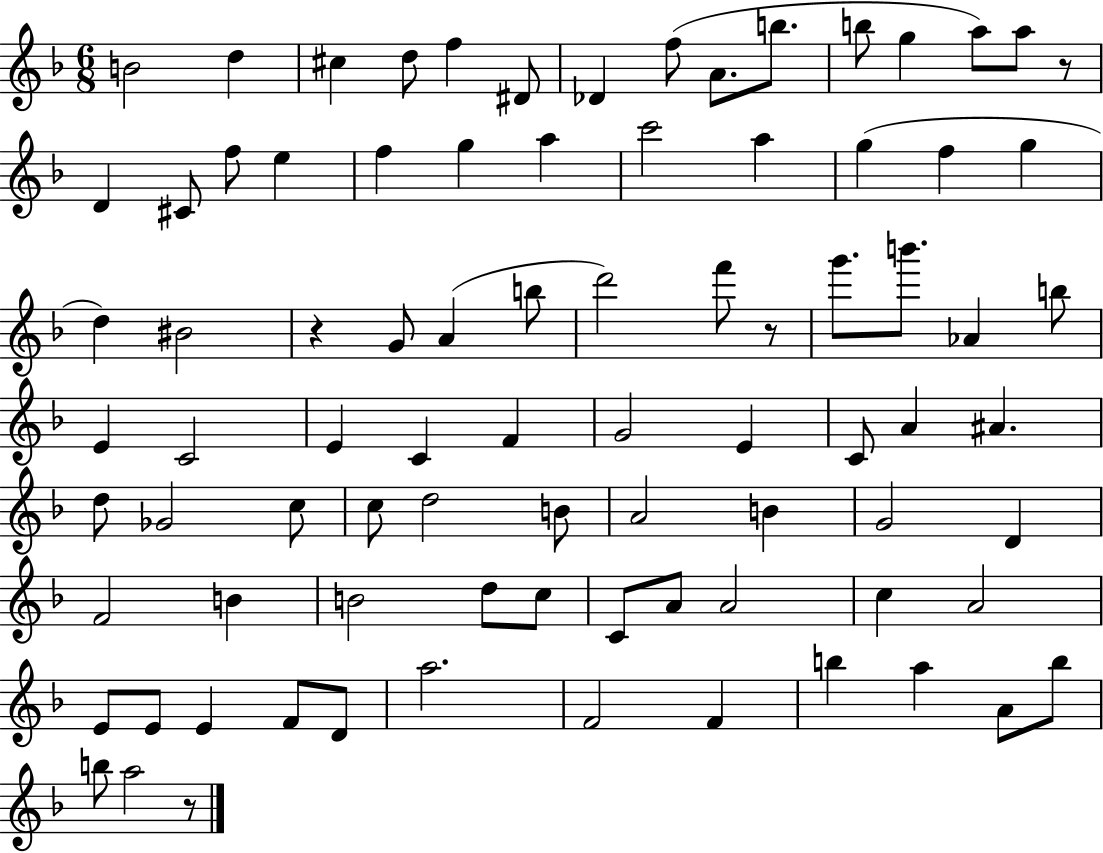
X:1
T:
M:6/8
L:1/8
K:F
=B4 d2 | ^c2 d f2 ^D | _D2 (f A3/2 =b3/2 | =b g2 a) a z |
D2 ^C f e2 | f2 g2 a2 | c'4 a2 | (g2 f2 g2 |
d2) ^B4 | z2 G (A2 =b | d'4) f' z | g'3/2 =b'3/2 _A2 =b |
E2 C4 | E2 C2 F2 | G4 E2 | C A2 ^A3 |
d _G4 c | c d4 =B | A4 =B2 | G4 D2 |
F4 =B2 | =B4 d c | C A A4 | c2 A4 |
E E E2 F D | a6 | F4 F2 | =b2 a2 A =b |
=b a4 z |]